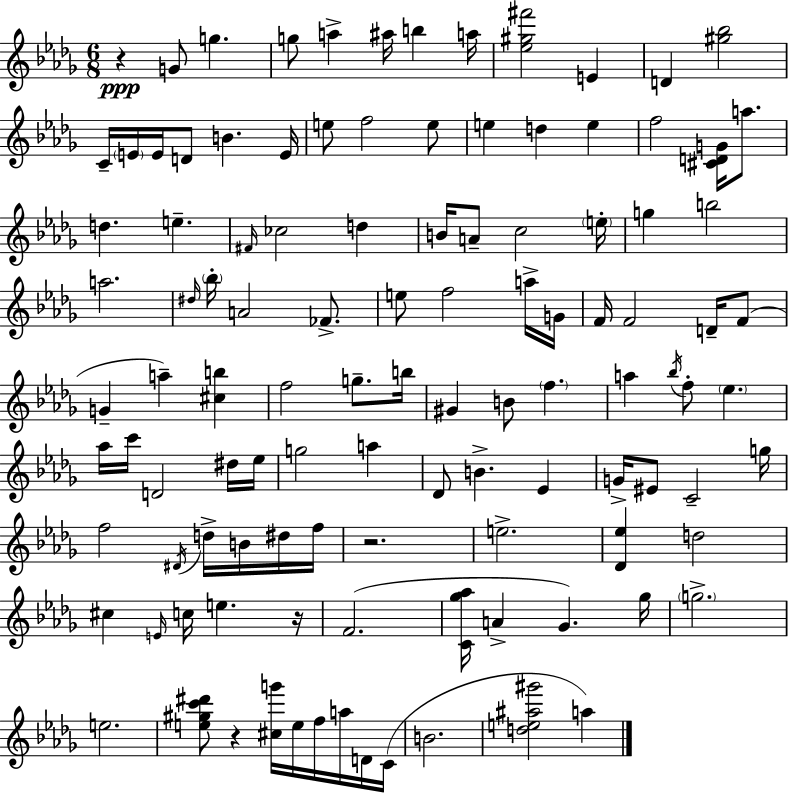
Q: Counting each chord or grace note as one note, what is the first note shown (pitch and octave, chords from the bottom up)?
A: G4